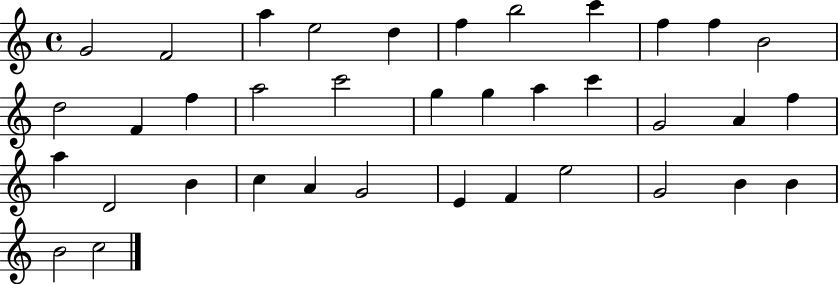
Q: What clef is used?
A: treble